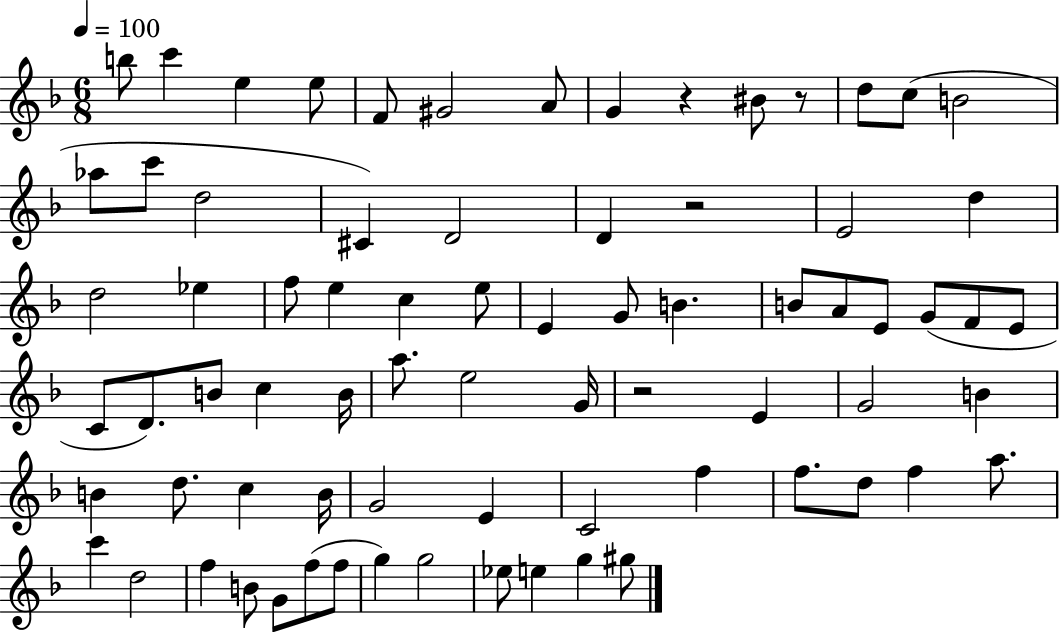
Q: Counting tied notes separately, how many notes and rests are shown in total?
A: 75